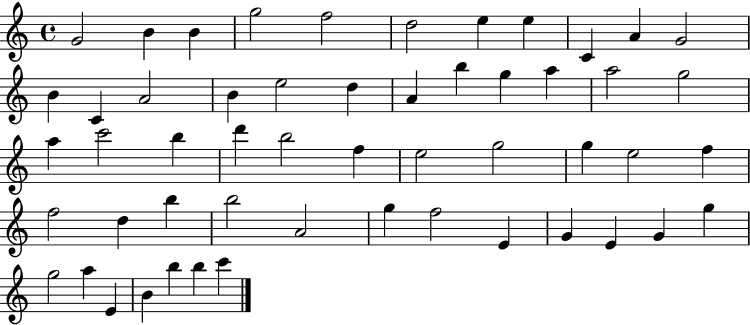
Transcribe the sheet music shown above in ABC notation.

X:1
T:
M:C
L:1/8
K:C
G4 B2 B2 | g4 f4 | d4 e2 e2 | C2 A2 G4 |
B2 C2 A4 | B2 e4 d2 | A2 b2 g2 a2 | a4 g4 |
a2 c'4 b2 | d'2 b4 f2 | e4 g4 | g2 e4 f2 |
f4 d2 b2 | b4 A4 | g2 f4 E2 | G2 E2 G2 g2 |
g4 a2 E2 | B2 b2 b2 c'2 |]